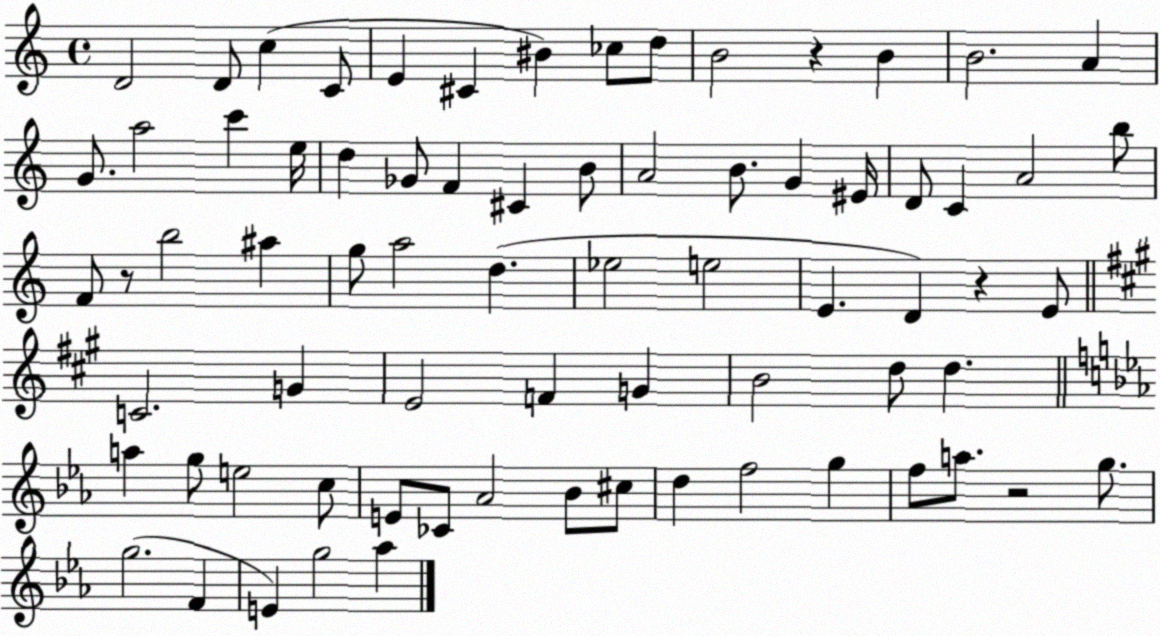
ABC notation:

X:1
T:
M:C
L:1/8
K:C
D4 D (c2 C | E2 ^C2 ^B2) _c d | B4 z2 B2 | B6 A2 |
G3/2 a4 c'2 e/2 | d2 _G F2 ^C2 B | A4 B3/2 G2 ^E/2 | D C2 A4 b |
F z b4 ^a2 | g a4 (d3 | _e4 =e4 | E3 D2) z2 E ||
K:A
=C6 =G2 | E4 =F2 =G2 | B4 d d3 ||
K:Eb
=a2 g =e4 c | =E _C A4 B ^c | d2 f4 g2 | f =a3/2 z4 g3/2 |
(g6 F2 | =E2) g4 a2 |]